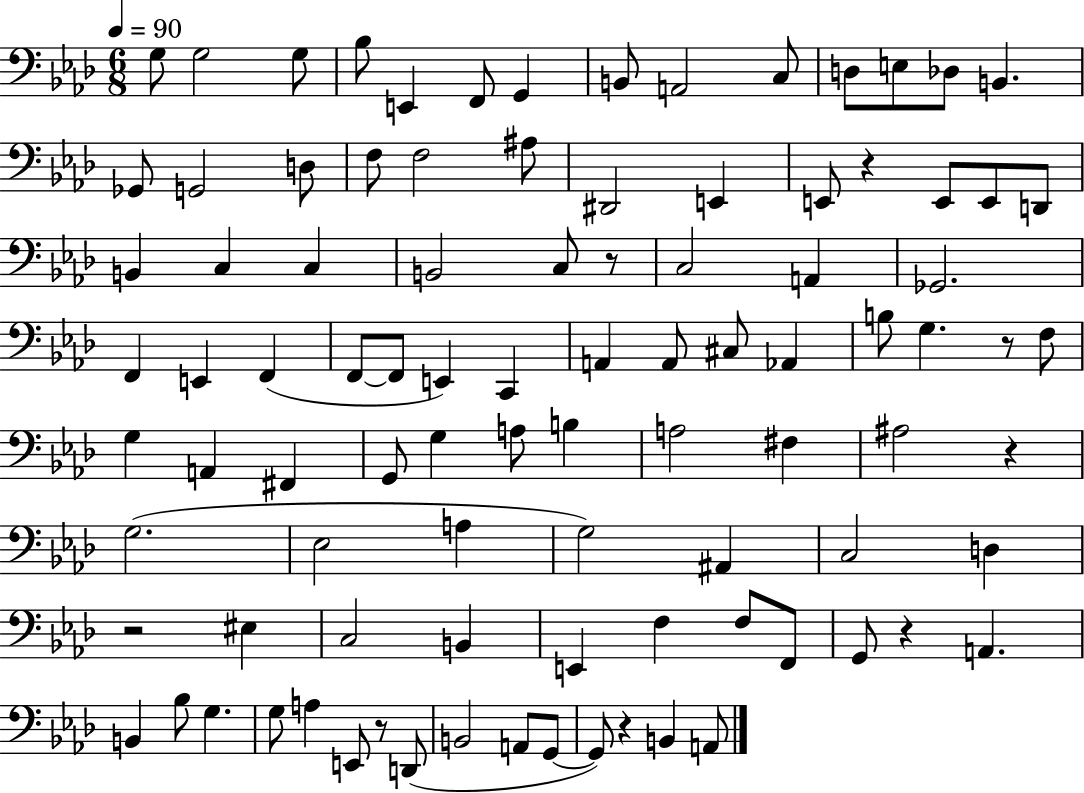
{
  \clef bass
  \numericTimeSignature
  \time 6/8
  \key aes \major
  \tempo 4 = 90
  g8 g2 g8 | bes8 e,4 f,8 g,4 | b,8 a,2 c8 | d8 e8 des8 b,4. | \break ges,8 g,2 d8 | f8 f2 ais8 | dis,2 e,4 | e,8 r4 e,8 e,8 d,8 | \break b,4 c4 c4 | b,2 c8 r8 | c2 a,4 | ges,2. | \break f,4 e,4 f,4( | f,8~ f,8 e,4) c,4 | a,4 a,8 cis8 aes,4 | b8 g4. r8 f8 | \break g4 a,4 fis,4 | g,8 g4 a8 b4 | a2 fis4 | ais2 r4 | \break g2.( | ees2 a4 | g2) ais,4 | c2 d4 | \break r2 eis4 | c2 b,4 | e,4 f4 f8 f,8 | g,8 r4 a,4. | \break b,4 bes8 g4. | g8 a4 e,8 r8 d,8( | b,2 a,8 g,8~ | g,8) r4 b,4 a,8 | \break \bar "|."
}